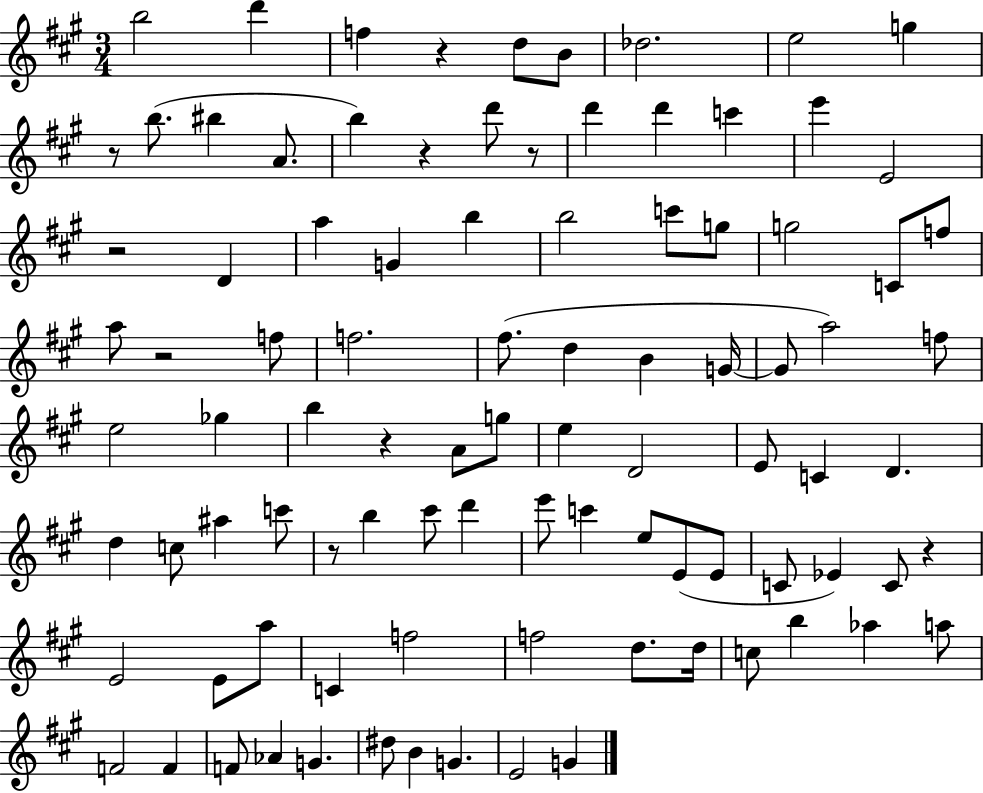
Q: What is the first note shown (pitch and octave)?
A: B5